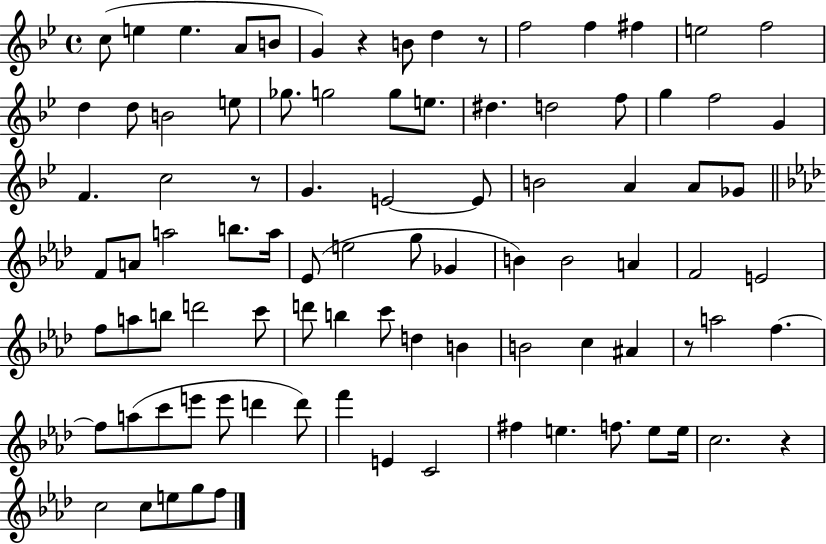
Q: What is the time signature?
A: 4/4